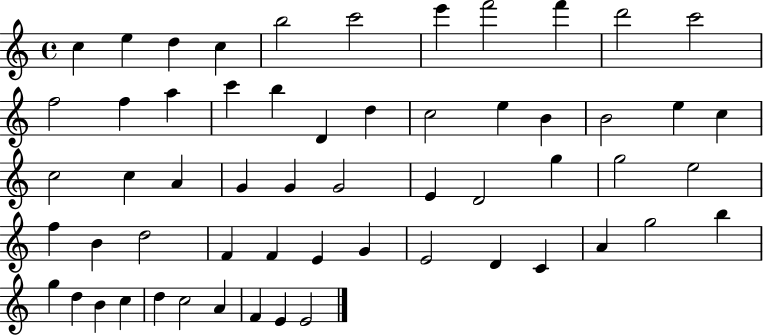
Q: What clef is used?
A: treble